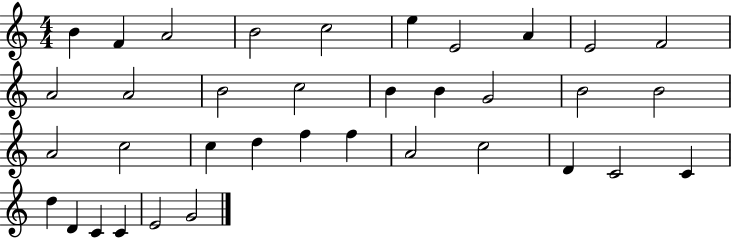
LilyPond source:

{
  \clef treble
  \numericTimeSignature
  \time 4/4
  \key c \major
  b'4 f'4 a'2 | b'2 c''2 | e''4 e'2 a'4 | e'2 f'2 | \break a'2 a'2 | b'2 c''2 | b'4 b'4 g'2 | b'2 b'2 | \break a'2 c''2 | c''4 d''4 f''4 f''4 | a'2 c''2 | d'4 c'2 c'4 | \break d''4 d'4 c'4 c'4 | e'2 g'2 | \bar "|."
}